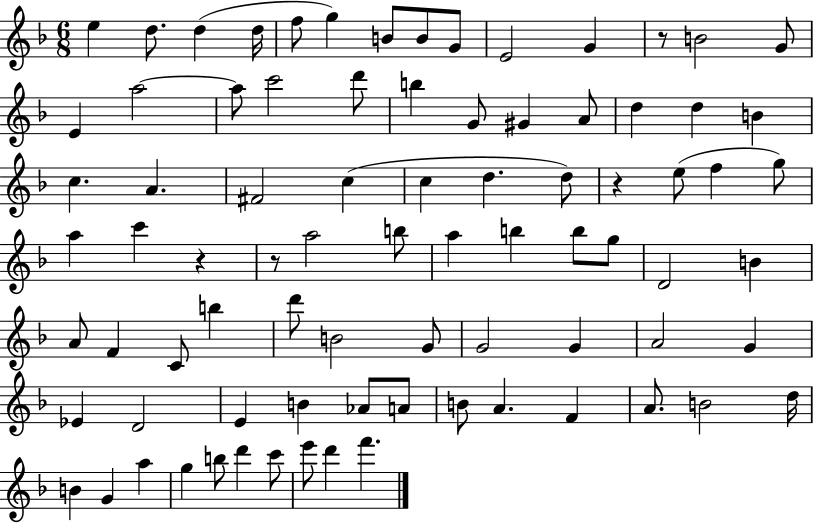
{
  \clef treble
  \numericTimeSignature
  \time 6/8
  \key f \major
  e''4 d''8. d''4( d''16 | f''8 g''4) b'8 b'8 g'8 | e'2 g'4 | r8 b'2 g'8 | \break e'4 a''2~ | a''8 c'''2 d'''8 | b''4 g'8 gis'4 a'8 | d''4 d''4 b'4 | \break c''4. a'4. | fis'2 c''4( | c''4 d''4. d''8) | r4 e''8( f''4 g''8) | \break a''4 c'''4 r4 | r8 a''2 b''8 | a''4 b''4 b''8 g''8 | d'2 b'4 | \break a'8 f'4 c'8 b''4 | d'''8 b'2 g'8 | g'2 g'4 | a'2 g'4 | \break ees'4 d'2 | e'4 b'4 aes'8 a'8 | b'8 a'4. f'4 | a'8. b'2 d''16 | \break b'4 g'4 a''4 | g''4 b''8 d'''4 c'''8 | e'''8 d'''4 f'''4. | \bar "|."
}